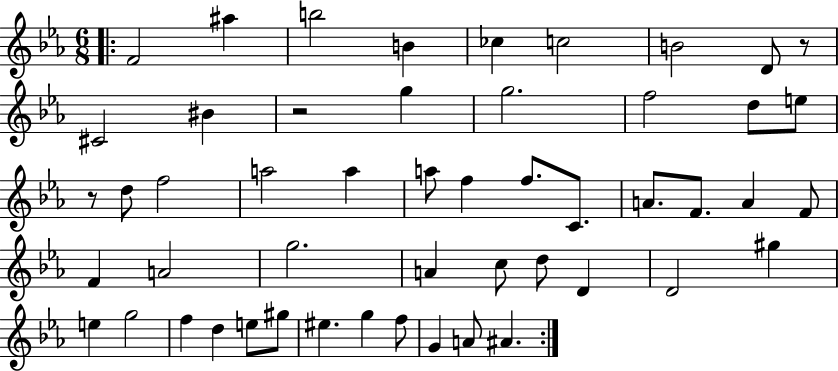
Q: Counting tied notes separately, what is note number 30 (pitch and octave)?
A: G5